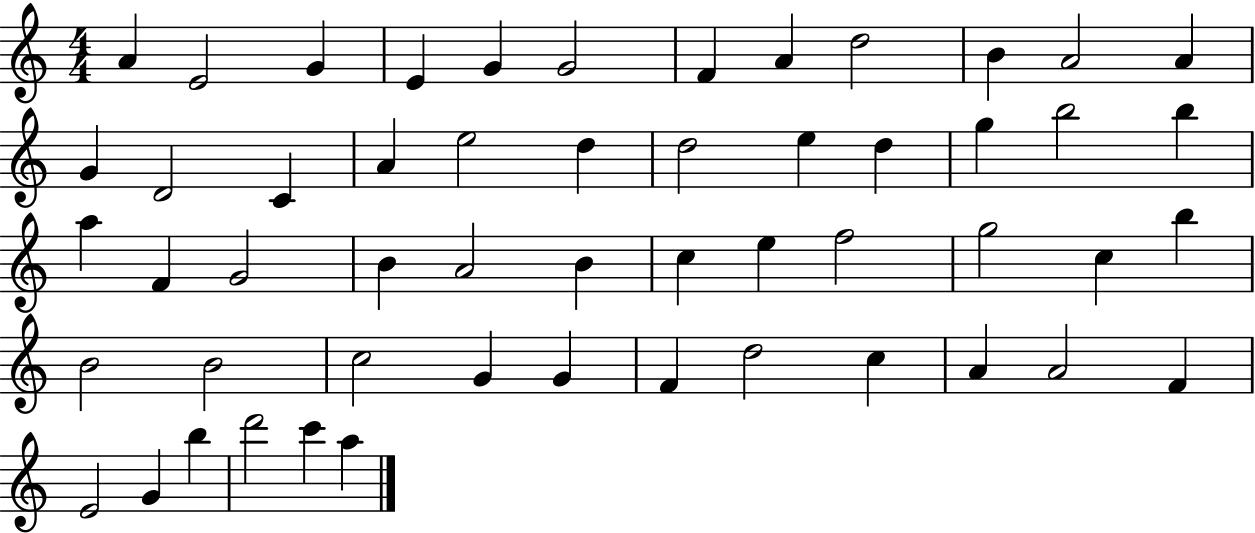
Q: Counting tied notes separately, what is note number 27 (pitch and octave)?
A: G4